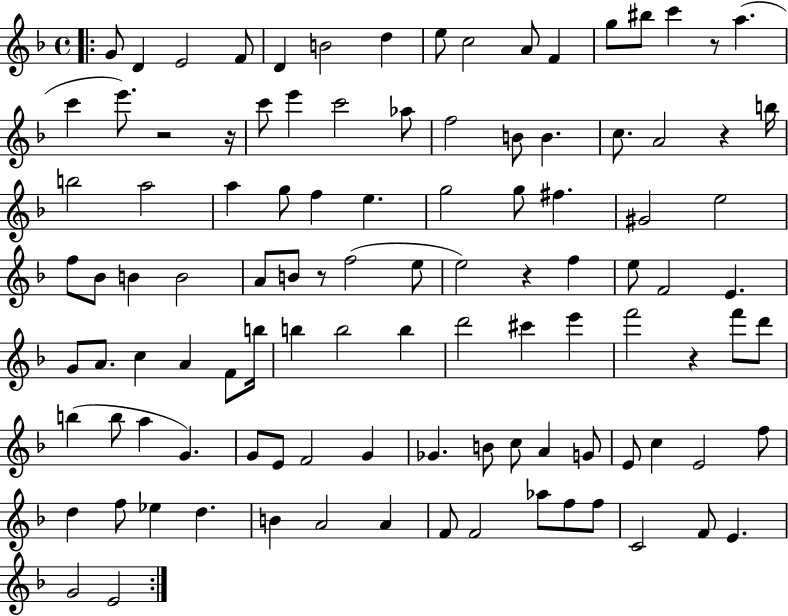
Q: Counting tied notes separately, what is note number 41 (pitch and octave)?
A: B4